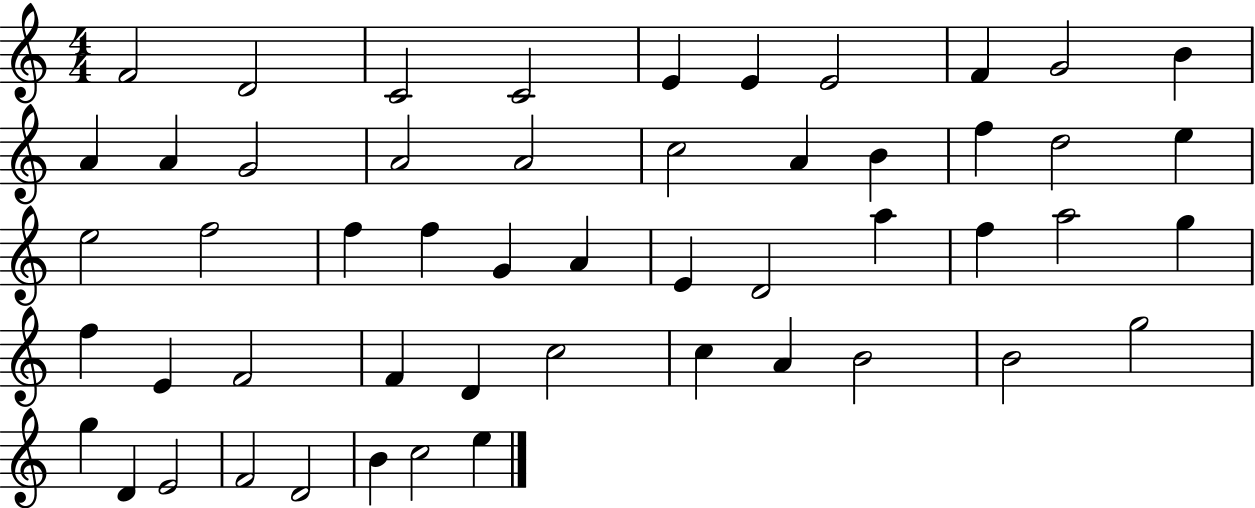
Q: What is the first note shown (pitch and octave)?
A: F4